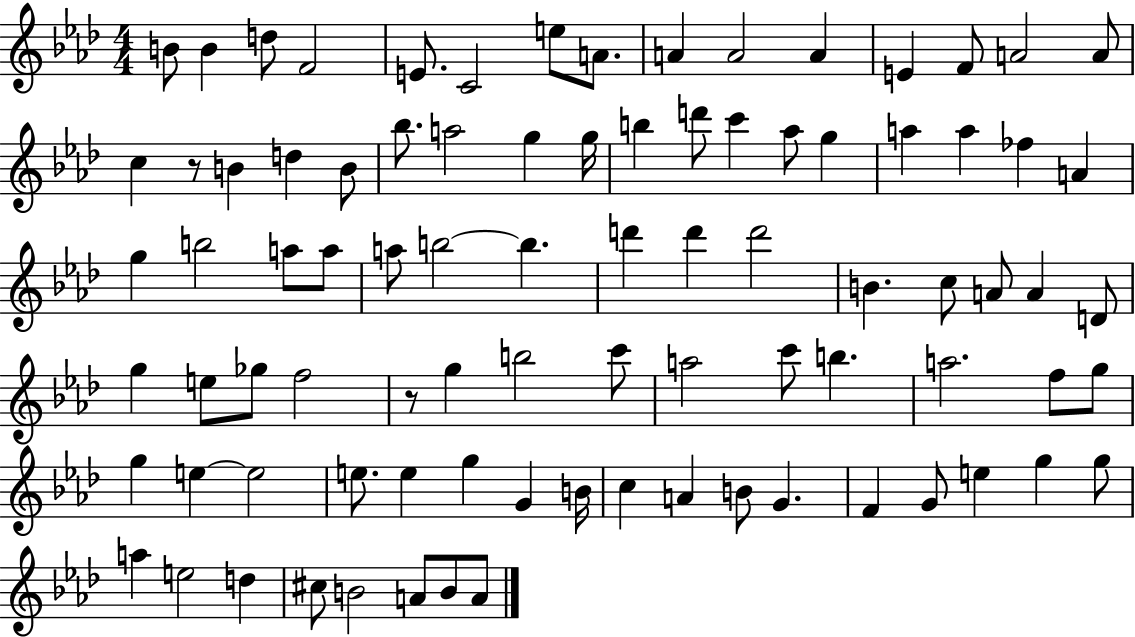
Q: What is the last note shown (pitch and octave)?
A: A4